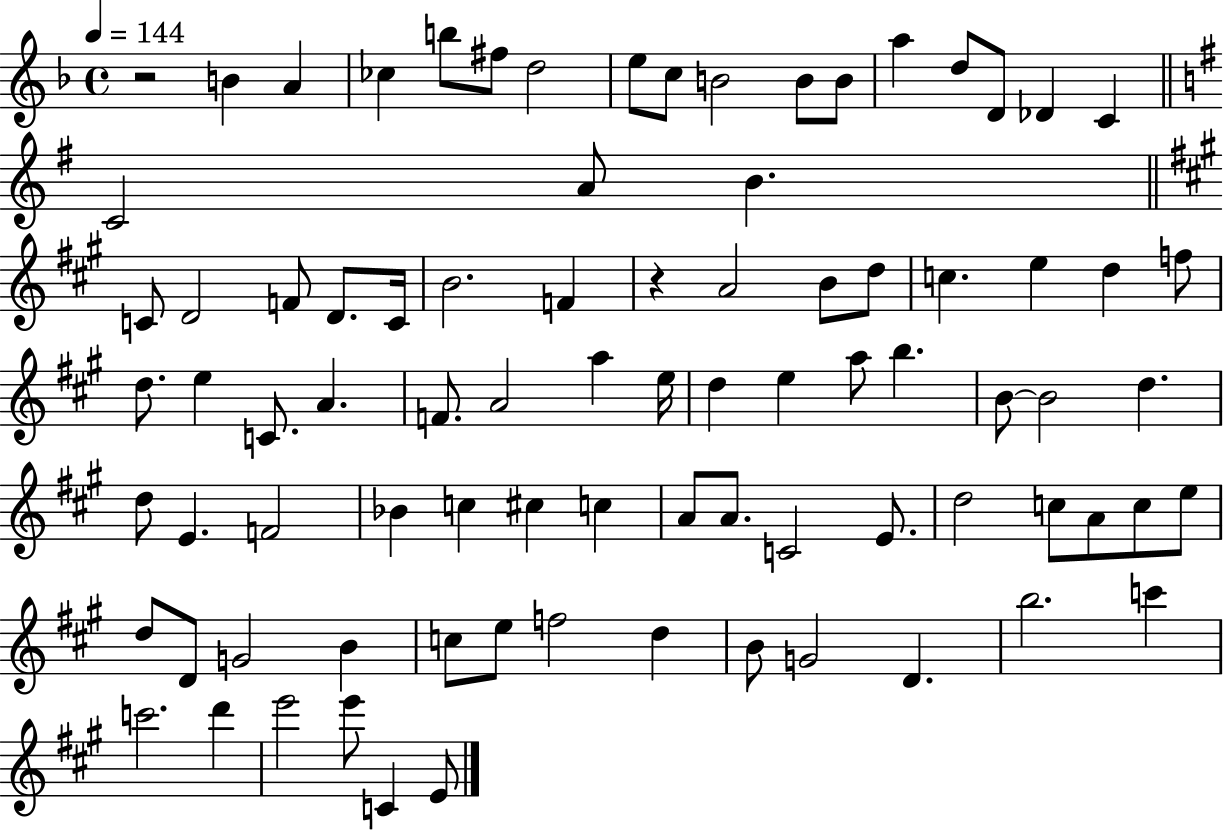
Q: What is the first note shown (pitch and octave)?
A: B4